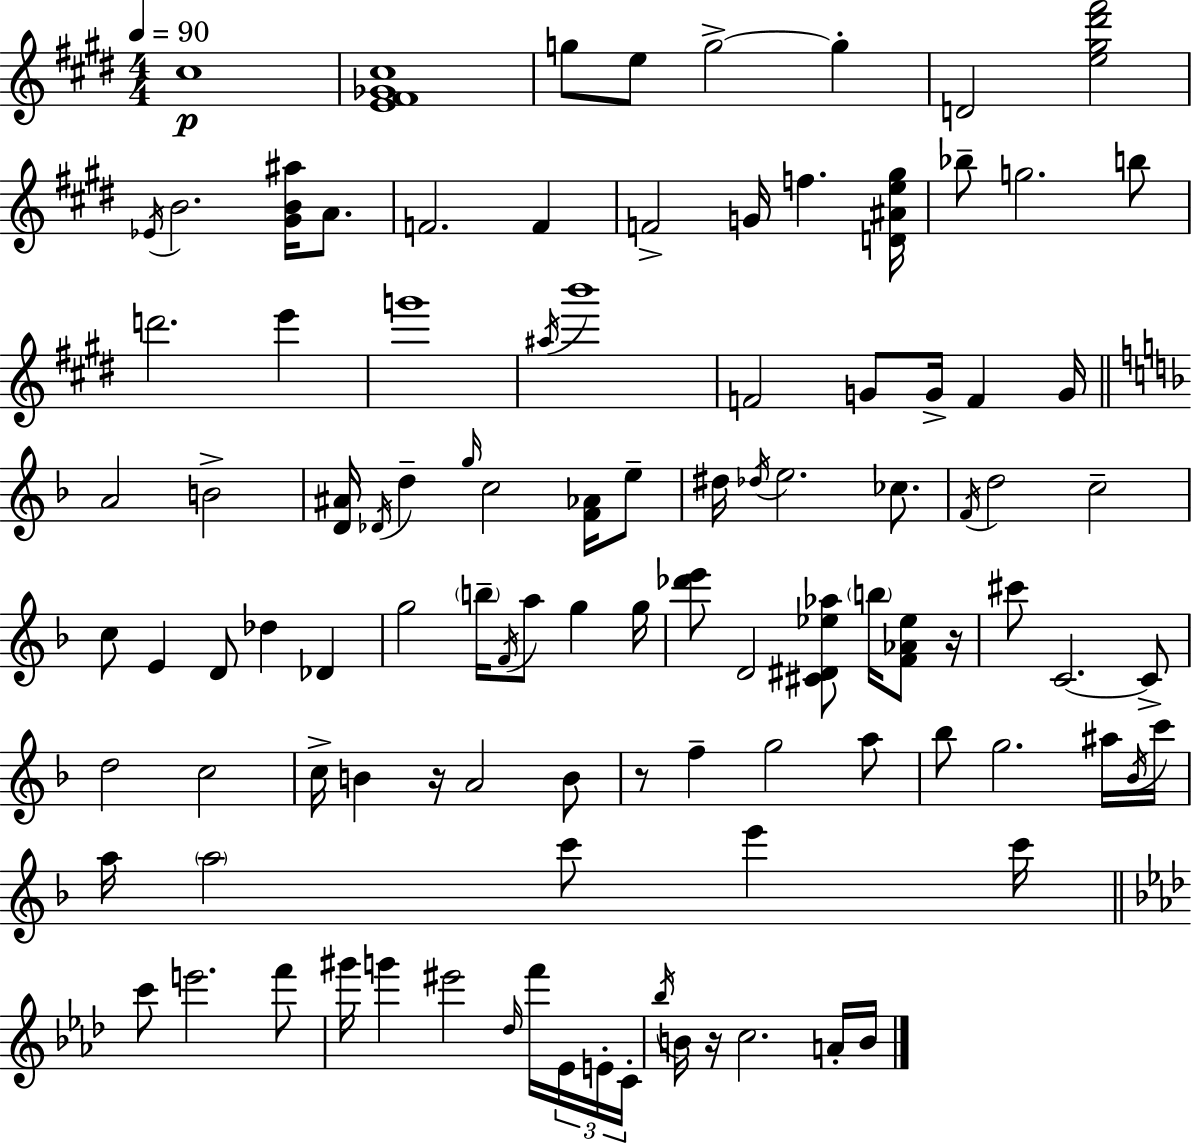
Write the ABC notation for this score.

X:1
T:
M:4/4
L:1/8
Q:1/4=90
K:E
!p!c8 | [EF_Gc]8 | =g e !accent!=g4- .=g2 | =D4 [eg^d'f']4 |
{/_E/2} B6 [GB^a]/2 =A3/2 | =F6 =F2 | !accent!=F4 =G/2 =f3 [=D^Ae^g]/2 | !tenuto!_b =g6 =b |
=d'6 e'2 | =g'8 | {/^a/2} b'8 | =F4 =G !accent!=G/2 =F2 =G/2 ||
K:Dm
A4 !accent!=B4 | [D^A]/2 {/_D/2} !tenuto!=d2 {g/2} c4 [F_A]/2 !tenuto!e | ^d/2 {/_d/2} e6 _c3/2 | {/F/2} d4 !tenuto!c4 |
c E2 D _d2 _D2 | g4 !tenuto!=b/2 {/F/2} a g2 g/2 | [_d'e'] =D4 [^C^D_e_a] =b/2 [F_A_e] z/2 | ^c' =C6- !accent!=C |
d4 c4 | !accent!c/2 =B2 z/2 A4 =B | z !tenuto!f2 g4 a | b g6 ^a/2 {/B/2} c'/2 |
a/2 a4 c' e'2 c'/2 ||
K:Ab
c' =e'6 f' | ^g'/2 =g'2 ^e'4 {d/2} f'/2 (3_E/2 .=E/2 .C/2 | {/b/2} =B/2 z/2 c6 .=A/2 =B/2 |]